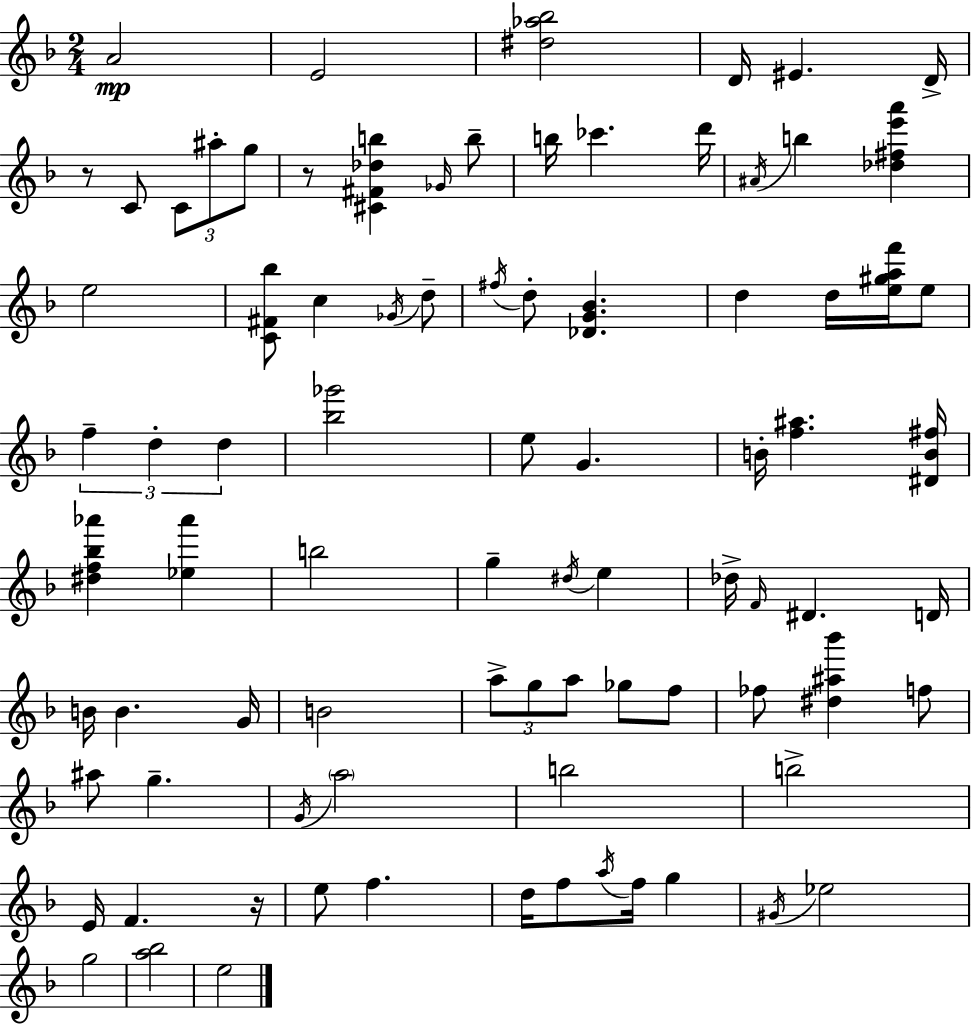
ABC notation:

X:1
T:
M:2/4
L:1/8
K:F
!mp!A4 | E4 | [^d_ab]4 | D/2 ^E3 !accent!D/2 |
z C (3C .^a g | z [^C^F_d=b]2 {_G/2} !tenuto!=b | =b/2 _c'3 d'/2 | {/^A/2} =b2 [_d^fe'=a']2 |
e4 | [C^Fb] c2 {/_G/2} !tenuto!d | {/^f/2} .d [_DGB]3 | d2 d/2 [e^gaf']/2 e |
(3!tenuto!f2 .d2 d2 | [b_g']4 | e G3 | .=B/2 [f^a]3 [^D=B^f]/2 |
[^dfb_a']2 [_e_a']2 | =b4 | !tenuto!g2 {/^d/2} e2 | !accent!_d/2 {F/2} ^D3 =D/2 |
=B/2 =B3 G/2 | =B4 | (3!accent!a g a _g f | _f [^d^ab']2 =f |
^a !tenuto!g3 | {/G/2} a4 | =b4 | !accent!=b4 |
E/2 F3 z/2 | e f3 | d/2 f {/a/2} f/2 g2 | {/^G/2} _e4 |
g4 | [ab]4 | e4 |]